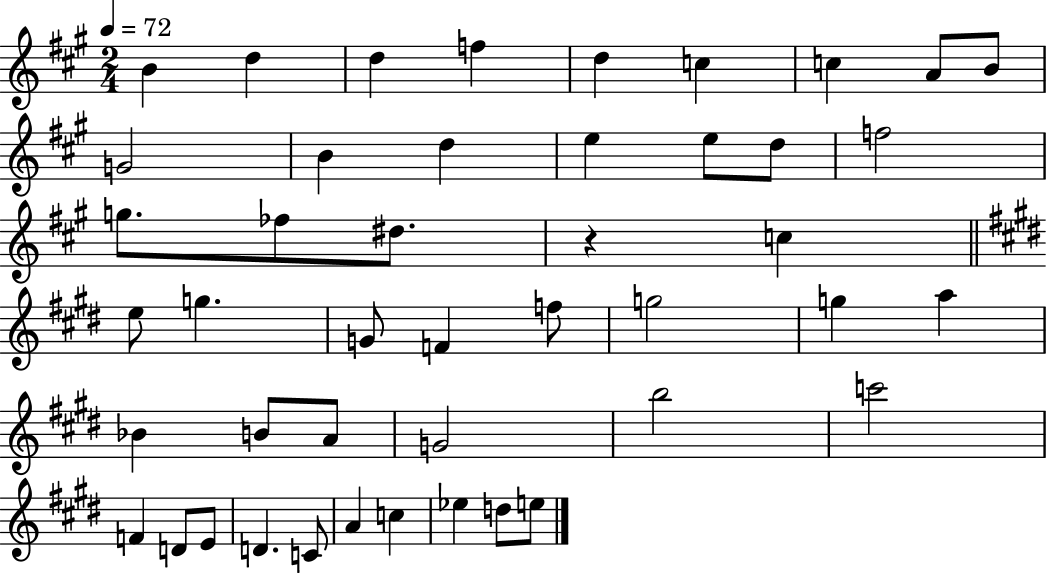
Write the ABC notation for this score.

X:1
T:
M:2/4
L:1/8
Q:1/4=72
K:A
B2 d2 | d2 =f2 | d2 =c2 | =c2 A B |
=G4 | B2 d2 | e2 e d | =f4 |
=g3/2 _f ^d3/2 | z2 =c2 ||
K:E
e =g3 | =G =F2 =f | =g4 | =g2 a2 |
_B2 =B A | =G4 | b4 | =c'4 |
=F2 =D E | =D3 =C | A2 =c2 | _e2 =d =e |]